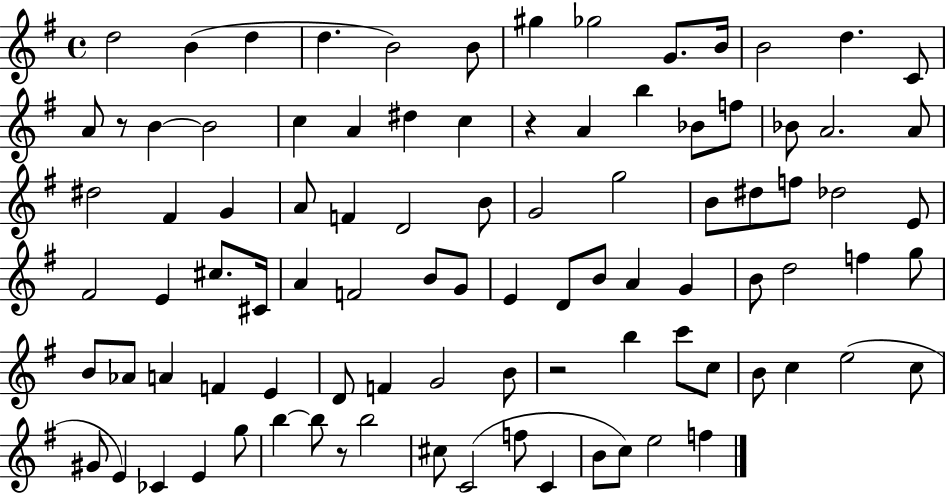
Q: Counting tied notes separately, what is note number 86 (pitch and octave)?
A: C4